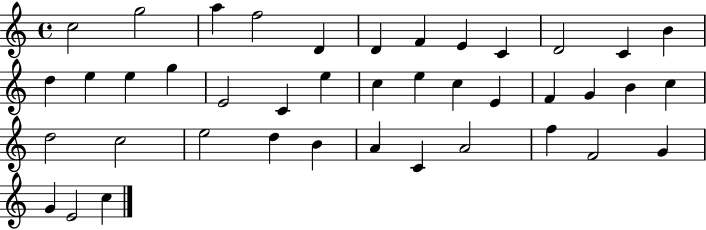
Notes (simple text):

C5/h G5/h A5/q F5/h D4/q D4/q F4/q E4/q C4/q D4/h C4/q B4/q D5/q E5/q E5/q G5/q E4/h C4/q E5/q C5/q E5/q C5/q E4/q F4/q G4/q B4/q C5/q D5/h C5/h E5/h D5/q B4/q A4/q C4/q A4/h F5/q F4/h G4/q G4/q E4/h C5/q